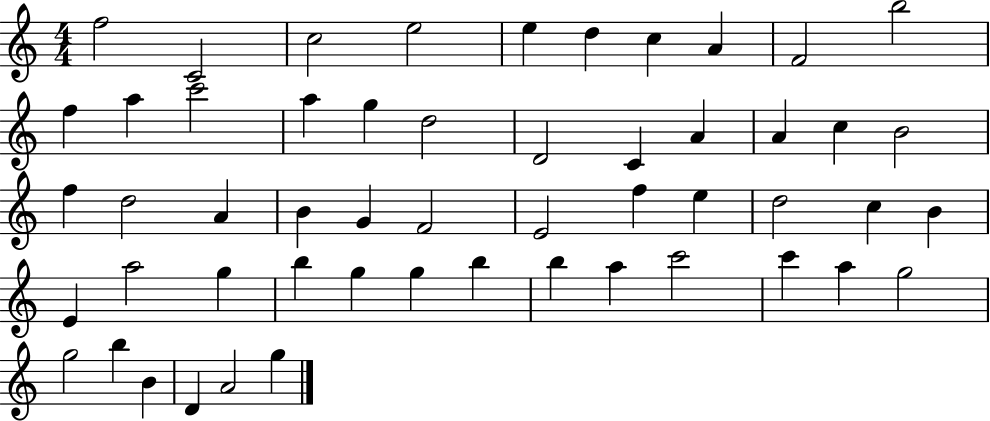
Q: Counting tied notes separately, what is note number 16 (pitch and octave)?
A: D5